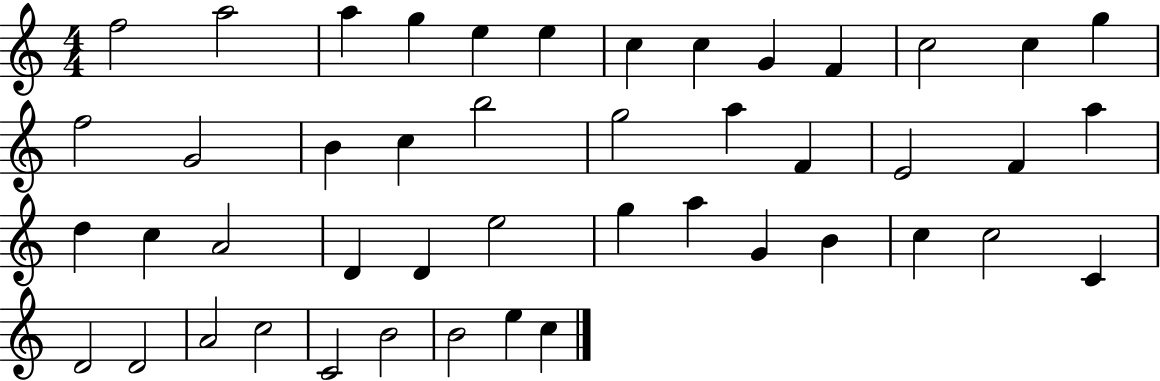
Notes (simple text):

F5/h A5/h A5/q G5/q E5/q E5/q C5/q C5/q G4/q F4/q C5/h C5/q G5/q F5/h G4/h B4/q C5/q B5/h G5/h A5/q F4/q E4/h F4/q A5/q D5/q C5/q A4/h D4/q D4/q E5/h G5/q A5/q G4/q B4/q C5/q C5/h C4/q D4/h D4/h A4/h C5/h C4/h B4/h B4/h E5/q C5/q